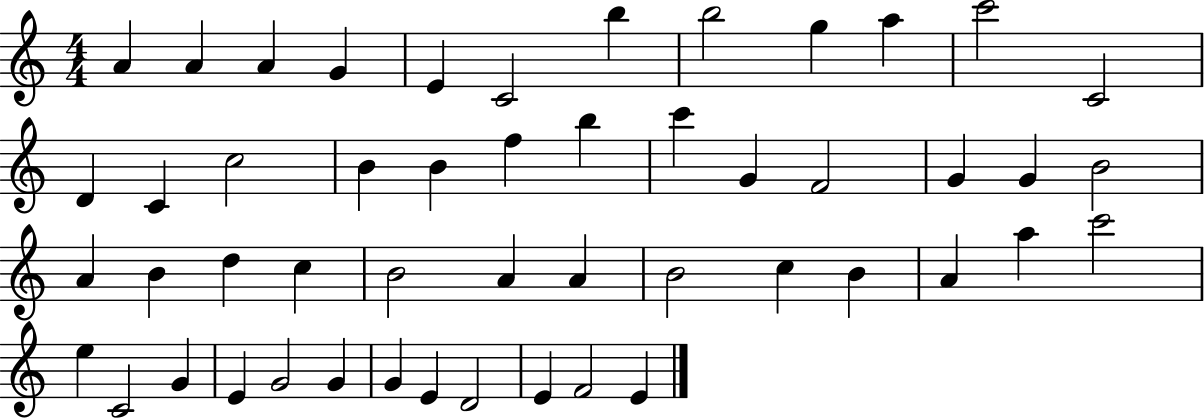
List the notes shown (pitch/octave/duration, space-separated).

A4/q A4/q A4/q G4/q E4/q C4/h B5/q B5/h G5/q A5/q C6/h C4/h D4/q C4/q C5/h B4/q B4/q F5/q B5/q C6/q G4/q F4/h G4/q G4/q B4/h A4/q B4/q D5/q C5/q B4/h A4/q A4/q B4/h C5/q B4/q A4/q A5/q C6/h E5/q C4/h G4/q E4/q G4/h G4/q G4/q E4/q D4/h E4/q F4/h E4/q